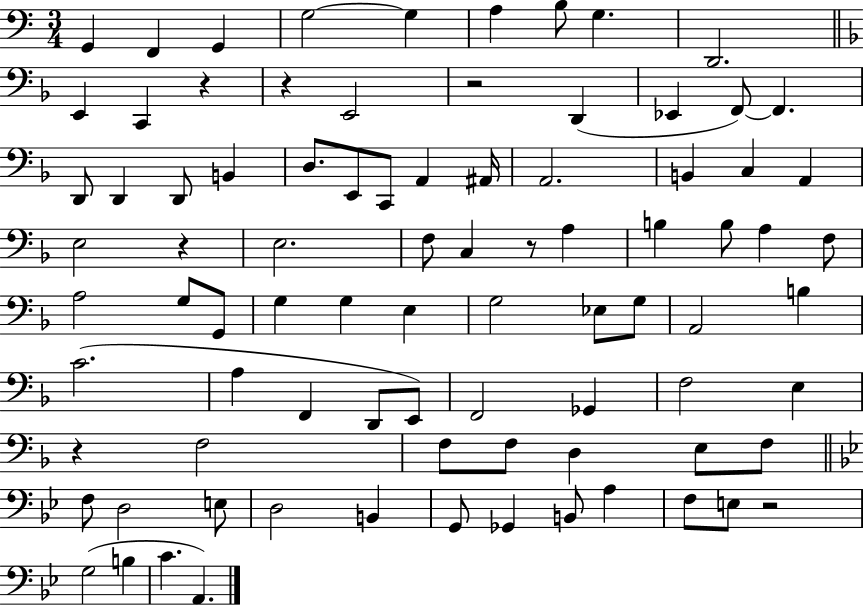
{
  \clef bass
  \numericTimeSignature
  \time 3/4
  \key c \major
  g,4 f,4 g,4 | g2~ g4 | a4 b8 g4. | d,2. | \break \bar "||" \break \key f \major e,4 c,4 r4 | r4 e,2 | r2 d,4( | ees,4 f,8~) f,4. | \break d,8 d,4 d,8 b,4 | d8. e,8 c,8 a,4 ais,16 | a,2. | b,4 c4 a,4 | \break e2 r4 | e2. | f8 c4 r8 a4 | b4 b8 a4 f8 | \break a2 g8 g,8 | g4 g4 e4 | g2 ees8 g8 | a,2 b4 | \break c'2.( | a4 f,4 d,8 e,8) | f,2 ges,4 | f2 e4 | \break r4 f2 | f8 f8 d4 e8 f8 | \bar "||" \break \key bes \major f8 d2 e8 | d2 b,4 | g,8 ges,4 b,8 a4 | f8 e8 r2 | \break g2( b4 | c'4. a,4.) | \bar "|."
}